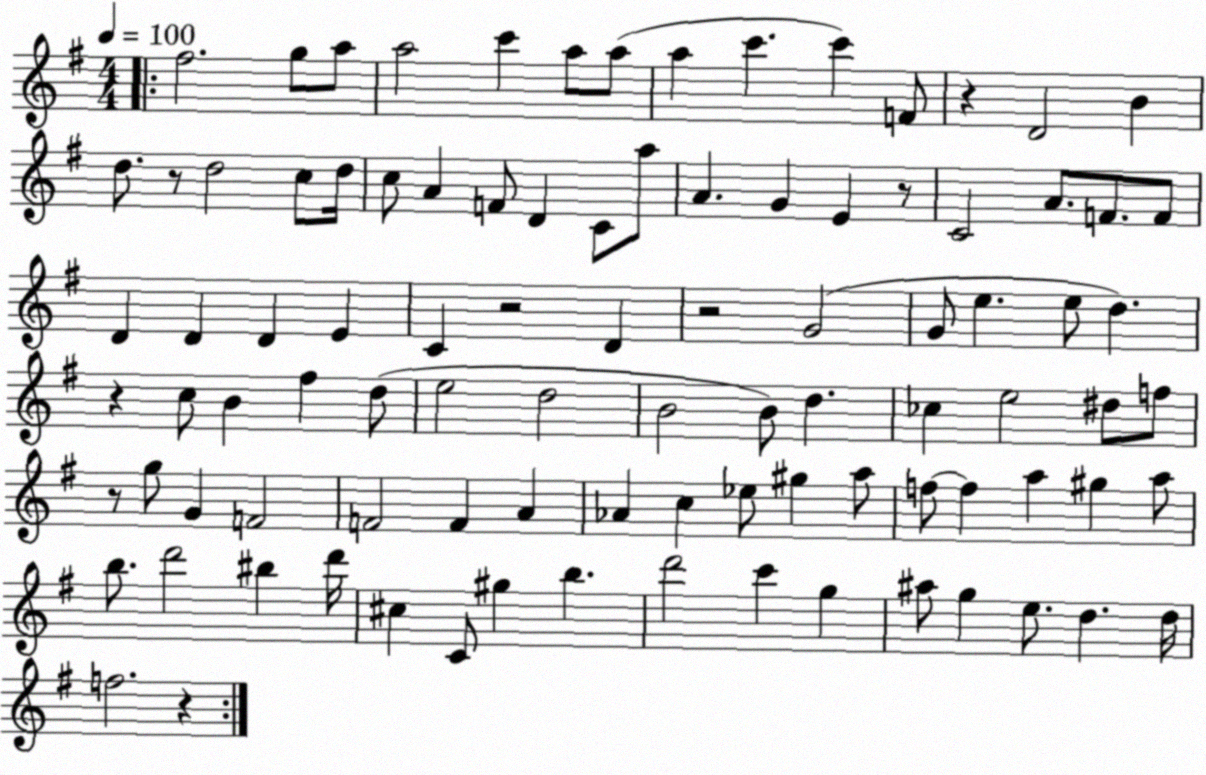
X:1
T:
M:4/4
L:1/8
Q:1/4=100
K:G
|: f6 g a | a4 c'2 a (a | a2 c'3 c'2) =F | z2 D4 B2 |
d3/2 z d4 c d/2 | c A2 =F D2 C a | A3 G2 E2 z | C4 A3/2 =F3/2 =F |
D2 D2 D2 E2 | C2 z4 D2 | z4 (G4 | G e3 e d3) |
z2 c B2 f2 (d | e4 d4 | B4 B) d3 | _c2 e4 ^d =f |
z g G2 =F4 | =F4 =F2 A2 | _A2 c2 _e ^g2 =a | =f- =f2 a2 ^g2 a |
b3/2 d'4 ^b2 d'/2 | ^c2 =C ^g2 b3 | d'4 c'2 g2 | ^a g2 e3/2 d3 d/2 |
=f6 z2 :|